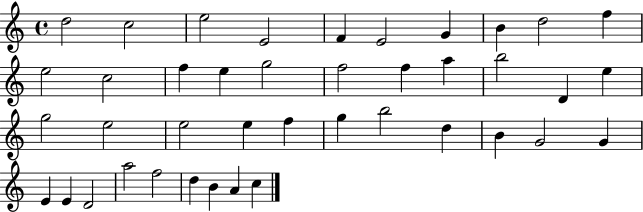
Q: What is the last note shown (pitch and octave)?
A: C5